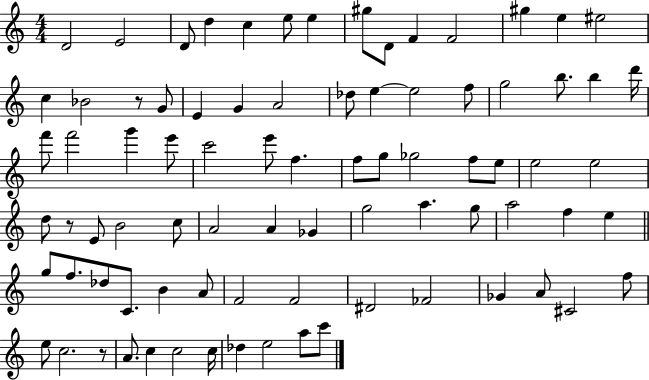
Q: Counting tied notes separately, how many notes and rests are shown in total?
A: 82